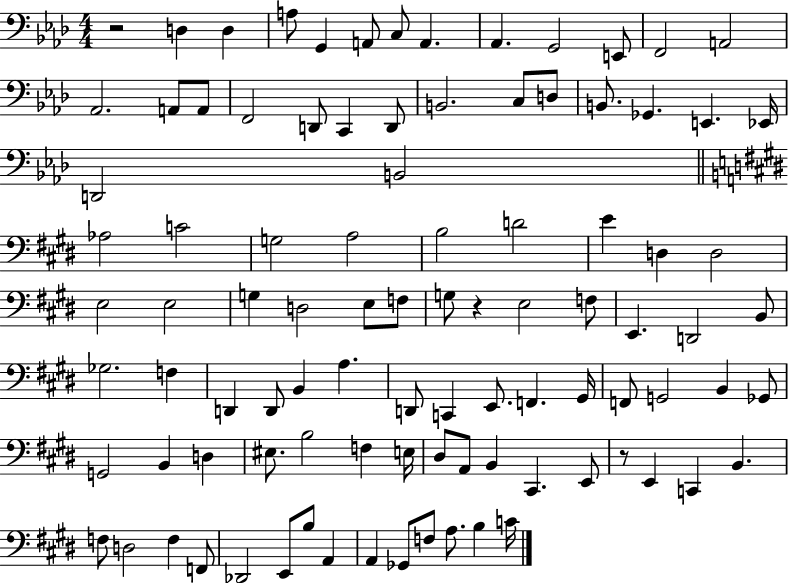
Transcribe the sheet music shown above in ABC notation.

X:1
T:
M:4/4
L:1/8
K:Ab clef=bass
z4 =D,2 =D,2 | =A, G,,2 =A,, C, =A,,3 | A,,3 G,,4 =E,, | F,,4 =A,,4 |
A,,6 =A,, =A,, | F,,4 =D,, C,,2 =D,, | =B,,6 C, =D, | =B,,3/2 _G,,3 =E,,3 _E,,/2 |
=D,,4 =B,,4 ||
K:E clef=bass
_A,4 =C4 | =G,4 A,4 | B,4 =D4 | E2 =D,2 =D,4 |
E,4 E,4 | =G,2 =D,4 E, =F, | =G, z2 E,4 =F, | E,,3 =D,,4 B,, |
_G,6 =F,2 | =D,,2 =D,, B,,2 A,3 | =D,, =C,,2 E,,3/2 =F,,3 G,,/2 | =F,, =G,,4 B,,2 _G,, |
=G,,4 B,,2 =D,2 | ^E,3/2 B,4 =F,2 =E,/2 | D, A,, B,,2 C,,3 E,, | z E,,2 =C,,2 B,,3 |
=F, =D,4 =F,2 =F,, | _D,,4 E,, B, A,,2 | A,,2 _G,, =F, A,3/2 B,2 =C/2 |]